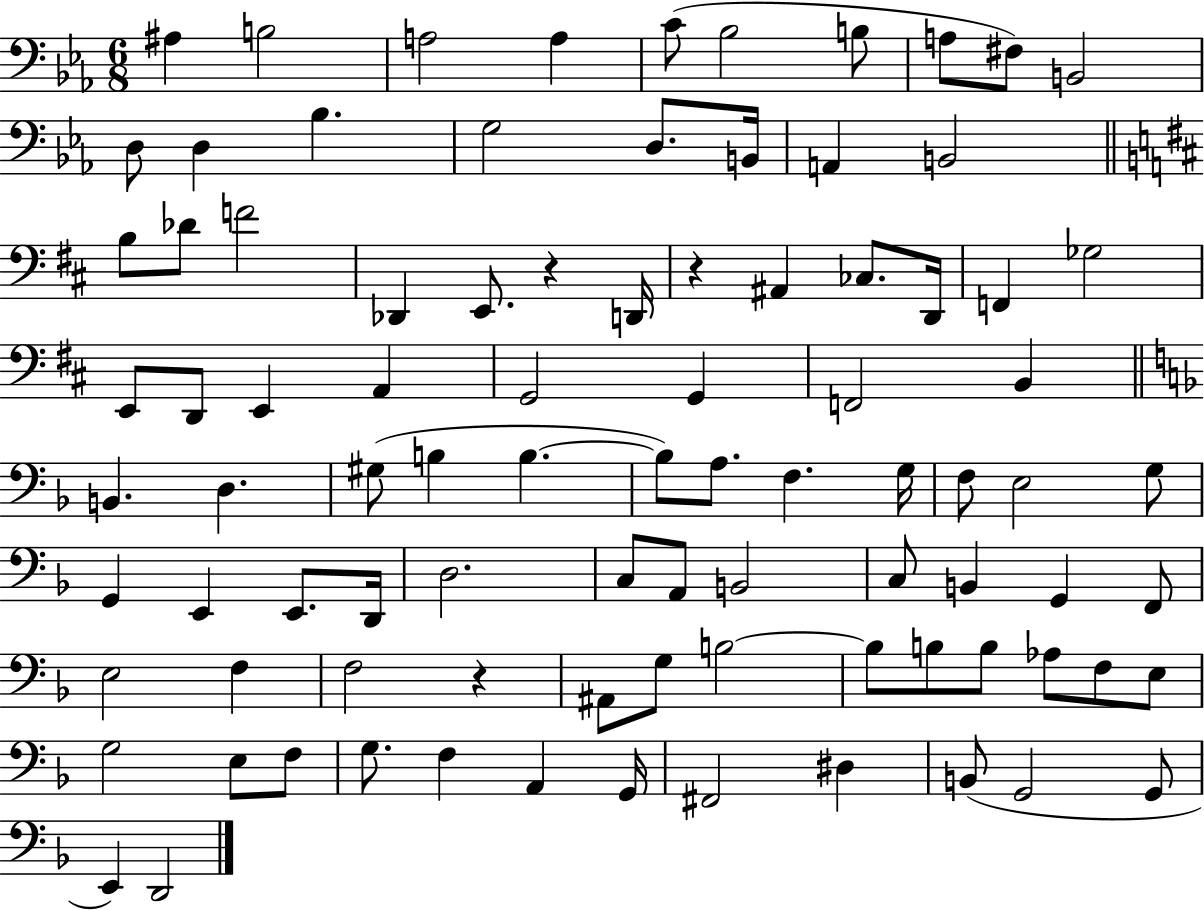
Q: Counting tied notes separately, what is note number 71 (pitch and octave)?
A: Ab3